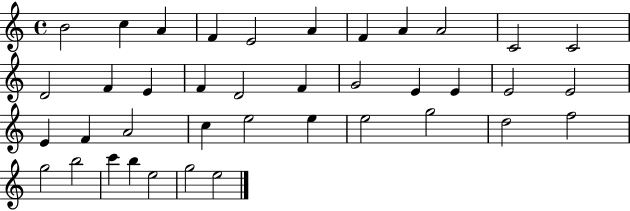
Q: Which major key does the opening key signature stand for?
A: C major